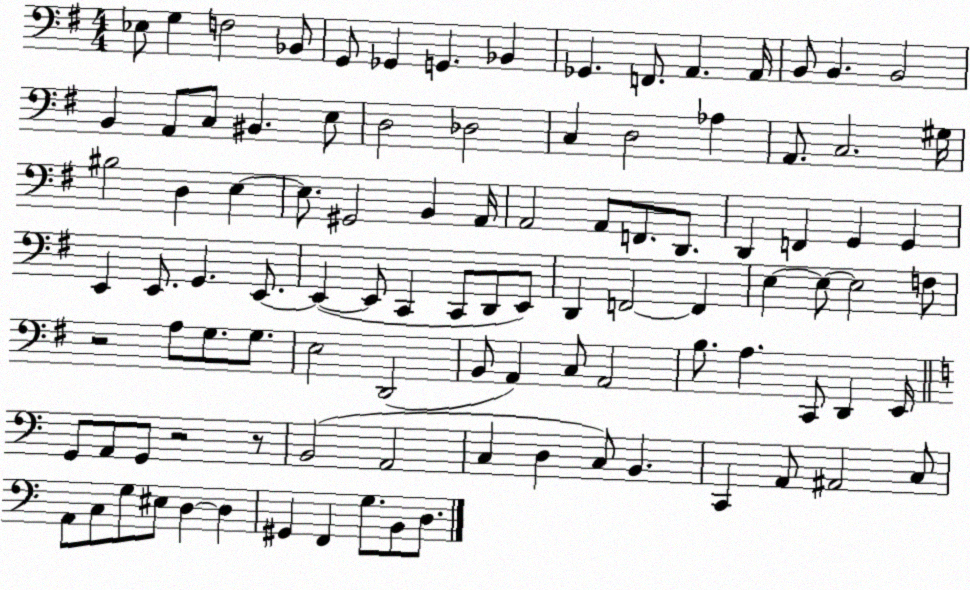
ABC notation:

X:1
T:
M:4/4
L:1/8
K:G clef=bass
_E, G,2 =F,4 _B,, | G,, _G,,2 =G,,3 _B,,2 | _G,,3 =F,,3/2 A,,3 A,,/2 | B,, B,,3 B,,4 |
B,,2 A,, C, ^B,,3 E, | D,4 _D,4 | C,2 D,4 _A,2 | A,,3/2 C,6 ^G,/2 |
^B,4 D,2 E,2- | E,3/2 ^G,,4 B,,2 A,,/2 | A,,4 A,, =F,,3/2 D,,3/2 | D,,2 =F,,2 G,,2 G,,2 |
E,,2 E,,3/2 G,,3 E,,3/2- | (E,,2- E,, C,,2 C,, D,, E,,) | D,,2 =F,,4- =F,,2 | E,2- E,- E,4 =F, |
z4 A, G,3/2 G,3/2 | E,4 (D,,4 | B,, A,,2) C, A,,4 | B,3/2 A,3 C,, D,,2 E,,/2 ||
K:Am clef=bass
G,, A,, G,, z4 z | (B,,4 A,,4 | C,2 D,2 C,) B,,3 | C,,2 A,, ^A,,4 C, |
A,, C, G, ^E, D,2- D,2 | ^G,,2 F,,2 =G,3/2 B,, D,3/2 |]